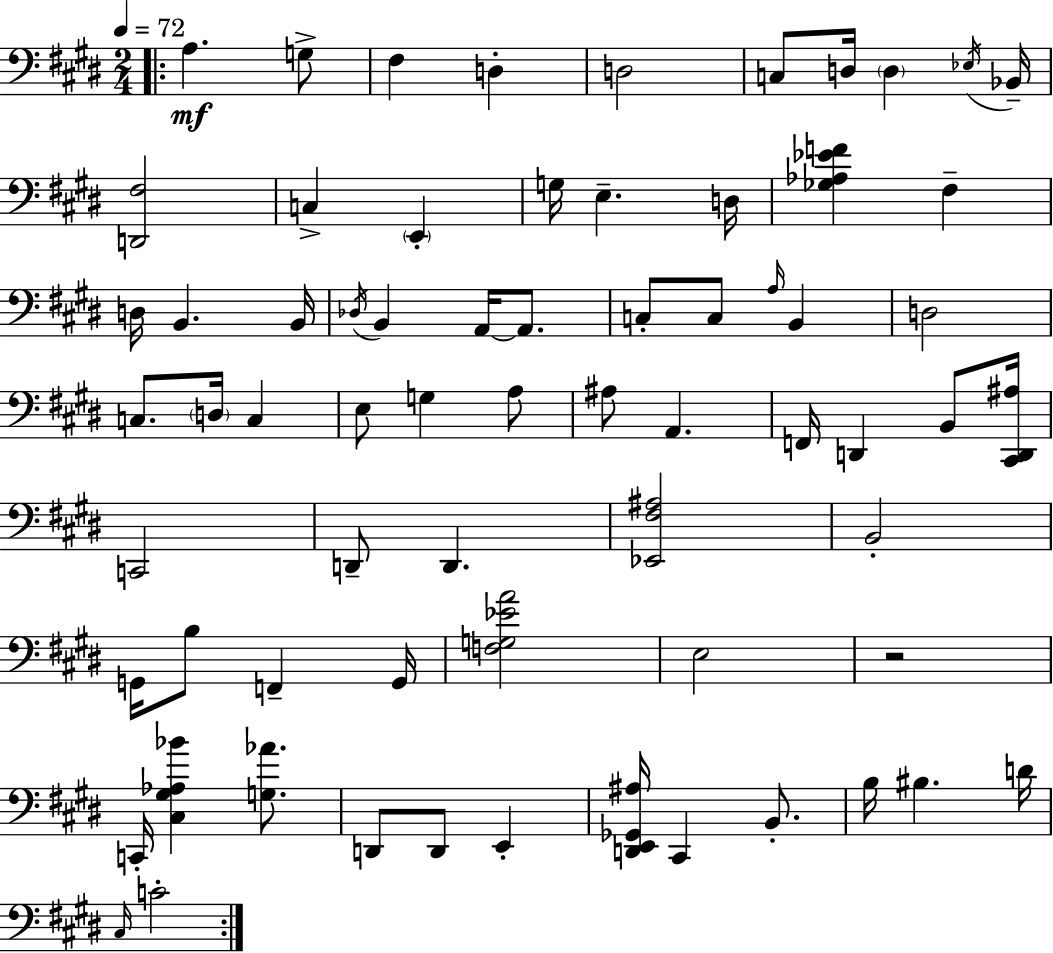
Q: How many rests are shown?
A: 1